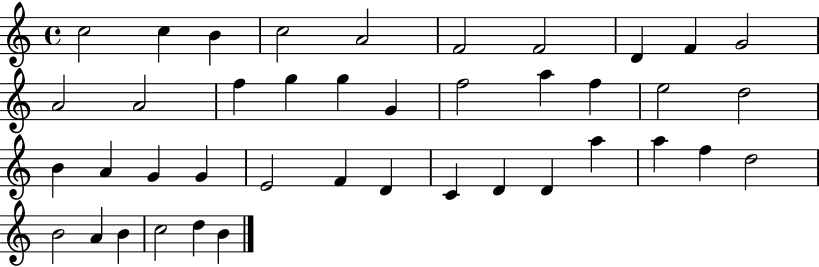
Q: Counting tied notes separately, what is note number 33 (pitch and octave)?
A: A5